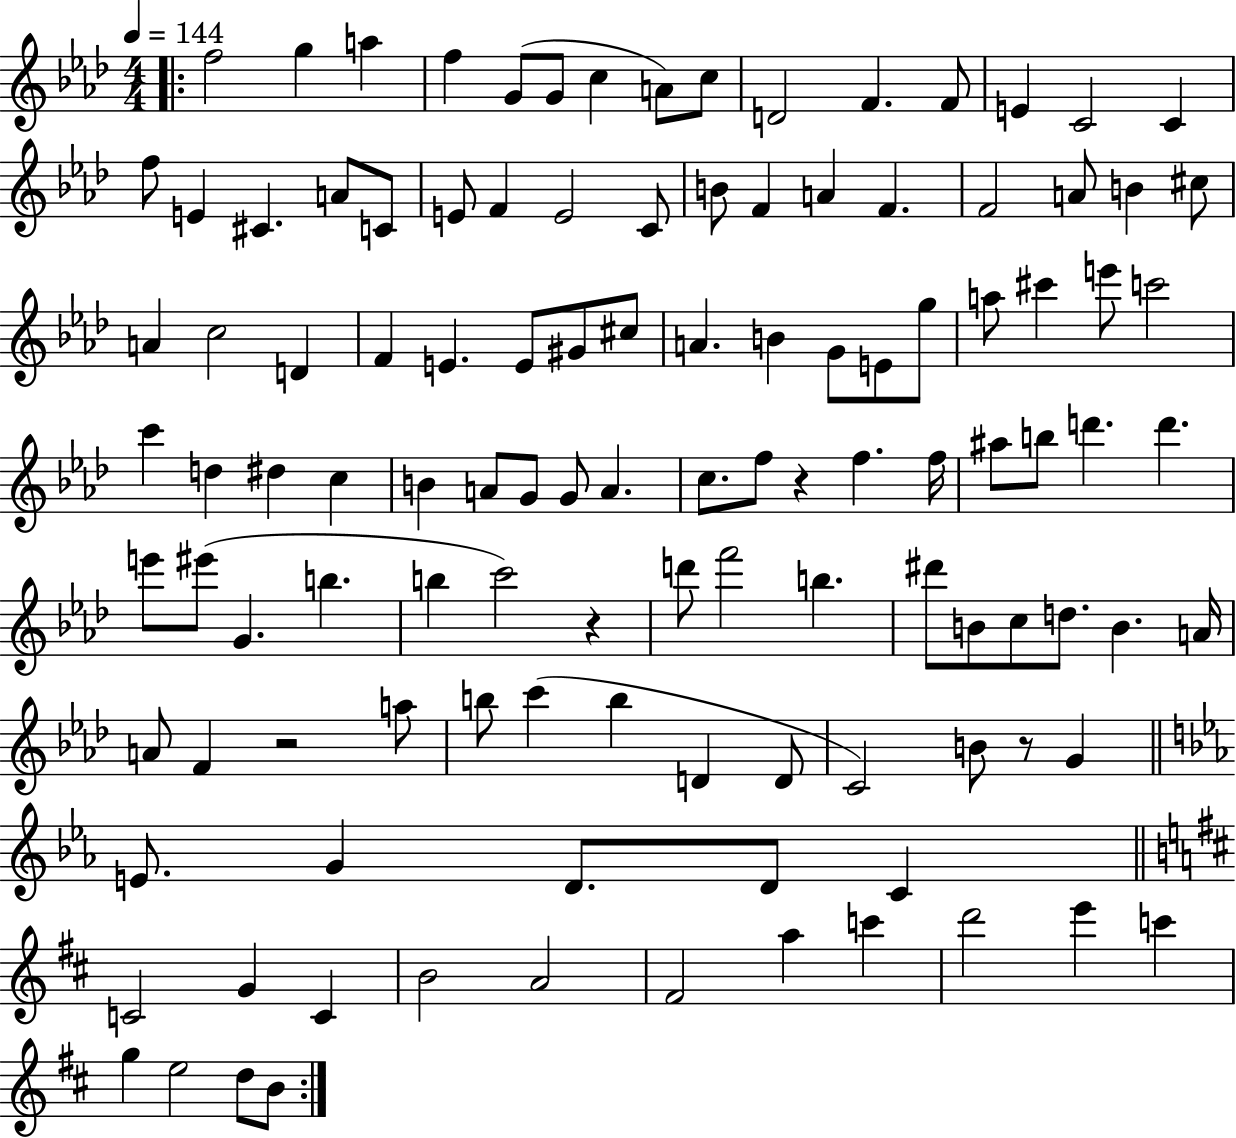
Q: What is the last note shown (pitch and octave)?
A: B4